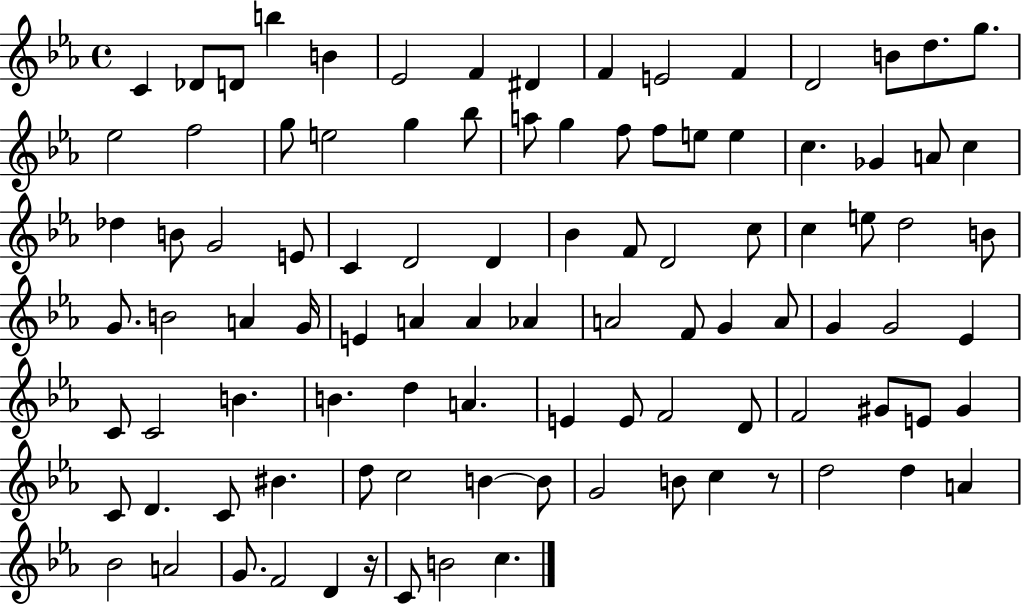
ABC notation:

X:1
T:
M:C
L:1/8
K:Eb
C2 _D =D =b2 =B2 | E4 F2 ^D2 | F2 =E4 F2 | D4 =B d3/2 g3/2 |
e4 f4 | g =e4 g2 b | =a g2 f f =e =e2 | c3 _G2 =A c2 |
_d2 =B G4 =E | C2 D4 D2 | B2 F D4 c | c2 =e d4 =B |
G3/2 =B4 =A2 G/2 | =E2 =A2 =A2 _A2 | =A4 F G2 =A | G2 G4 E2 |
C C4 =B3 | =B3 d2 =A3 | =E2 =E F4 D | F4 ^G =E ^G2 |
C D3 C ^B3 | d c4 =B2- =B | G4 =B c2 z | d4 d2 =A2 |
B4 =A4 | G3/2 F4 D2 z/2 | C =B4 c3 |]